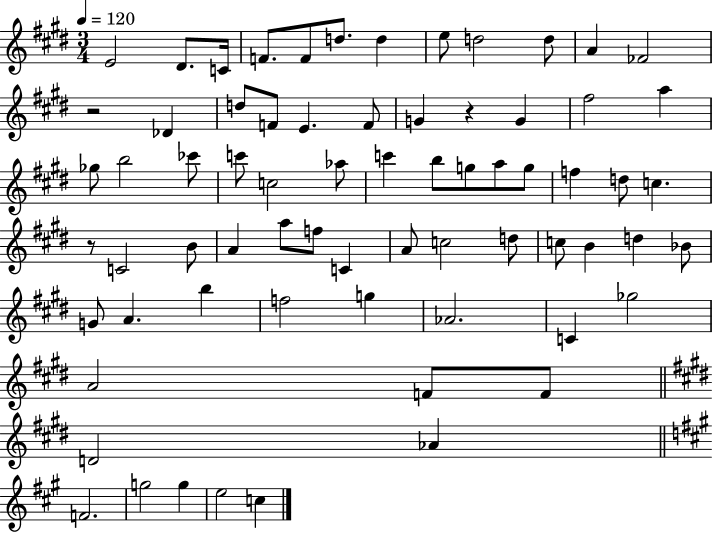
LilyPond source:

{
  \clef treble
  \numericTimeSignature
  \time 3/4
  \key e \major
  \tempo 4 = 120
  e'2 dis'8. c'16 | f'8. f'8 d''8. d''4 | e''8 d''2 d''8 | a'4 fes'2 | \break r2 des'4 | d''8 f'8 e'4. f'8 | g'4 r4 g'4 | fis''2 a''4 | \break ges''8 b''2 ces'''8 | c'''8 c''2 aes''8 | c'''4 b''8 g''8 a''8 g''8 | f''4 d''8 c''4. | \break r8 c'2 b'8 | a'4 a''8 f''8 c'4 | a'8 c''2 d''8 | c''8 b'4 d''4 bes'8 | \break g'8 a'4. b''4 | f''2 g''4 | aes'2. | c'4 ges''2 | \break a'2 f'8 f'8 | \bar "||" \break \key e \major d'2 aes'4 | \bar "||" \break \key a \major f'2. | g''2 g''4 | e''2 c''4 | \bar "|."
}